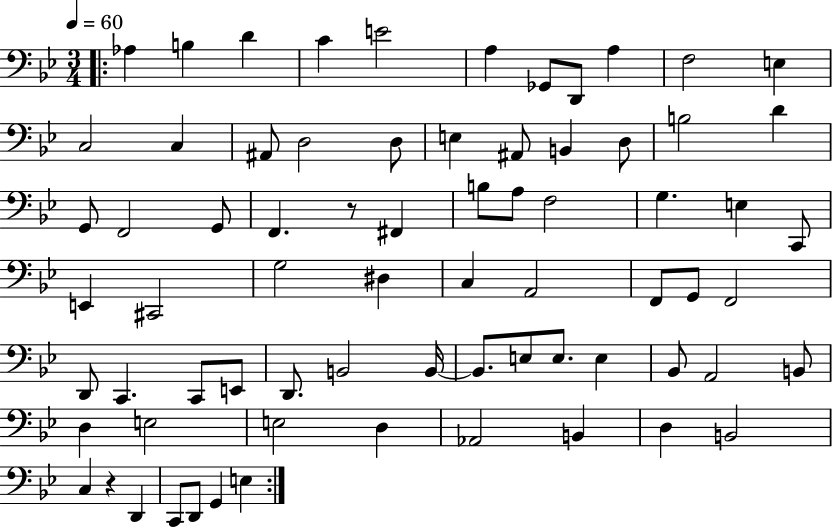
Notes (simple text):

Ab3/q B3/q D4/q C4/q E4/h A3/q Gb2/e D2/e A3/q F3/h E3/q C3/h C3/q A#2/e D3/h D3/e E3/q A#2/e B2/q D3/e B3/h D4/q G2/e F2/h G2/e F2/q. R/e F#2/q B3/e A3/e F3/h G3/q. E3/q C2/e E2/q C#2/h G3/h D#3/q C3/q A2/h F2/e G2/e F2/h D2/e C2/q. C2/e E2/e D2/e. B2/h B2/s B2/e. E3/e E3/e. E3/q Bb2/e A2/h B2/e D3/q E3/h E3/h D3/q Ab2/h B2/q D3/q B2/h C3/q R/q D2/q C2/e D2/e G2/q E3/q